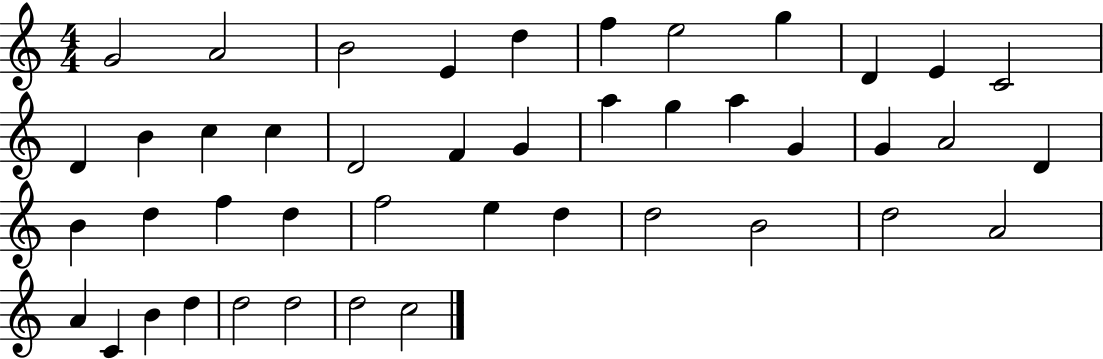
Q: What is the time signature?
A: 4/4